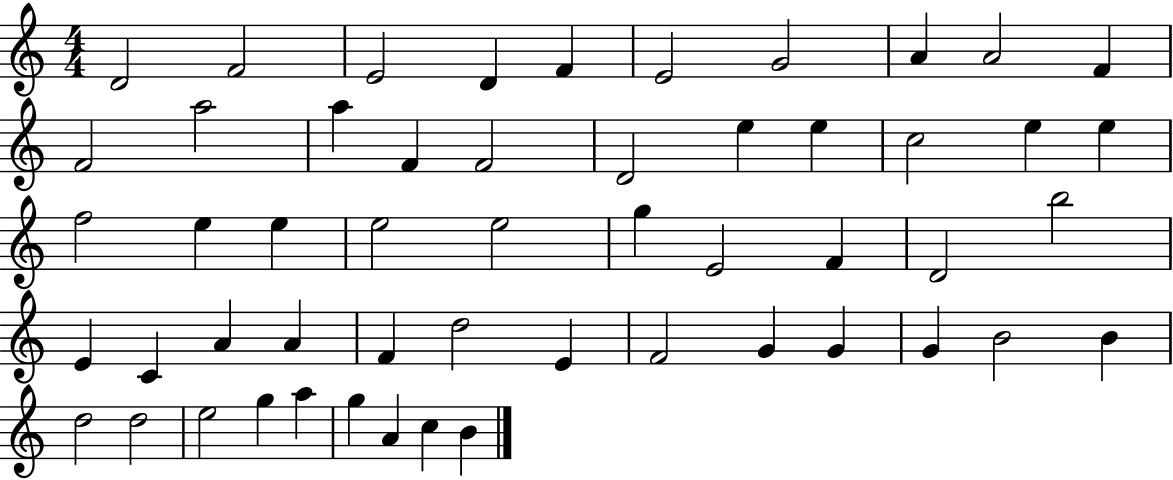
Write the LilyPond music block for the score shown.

{
  \clef treble
  \numericTimeSignature
  \time 4/4
  \key c \major
  d'2 f'2 | e'2 d'4 f'4 | e'2 g'2 | a'4 a'2 f'4 | \break f'2 a''2 | a''4 f'4 f'2 | d'2 e''4 e''4 | c''2 e''4 e''4 | \break f''2 e''4 e''4 | e''2 e''2 | g''4 e'2 f'4 | d'2 b''2 | \break e'4 c'4 a'4 a'4 | f'4 d''2 e'4 | f'2 g'4 g'4 | g'4 b'2 b'4 | \break d''2 d''2 | e''2 g''4 a''4 | g''4 a'4 c''4 b'4 | \bar "|."
}